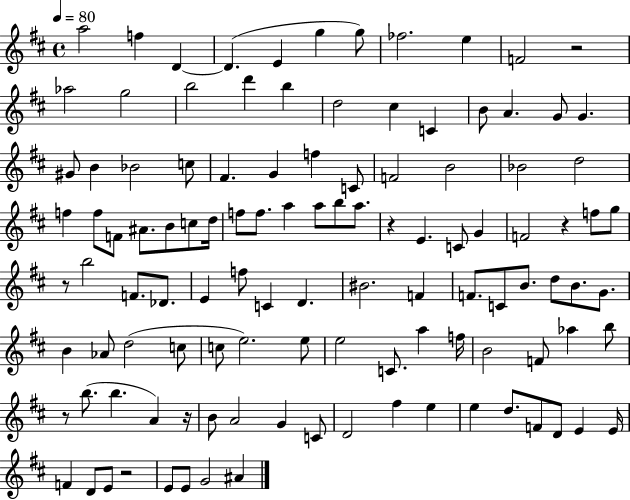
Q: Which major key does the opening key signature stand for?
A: D major